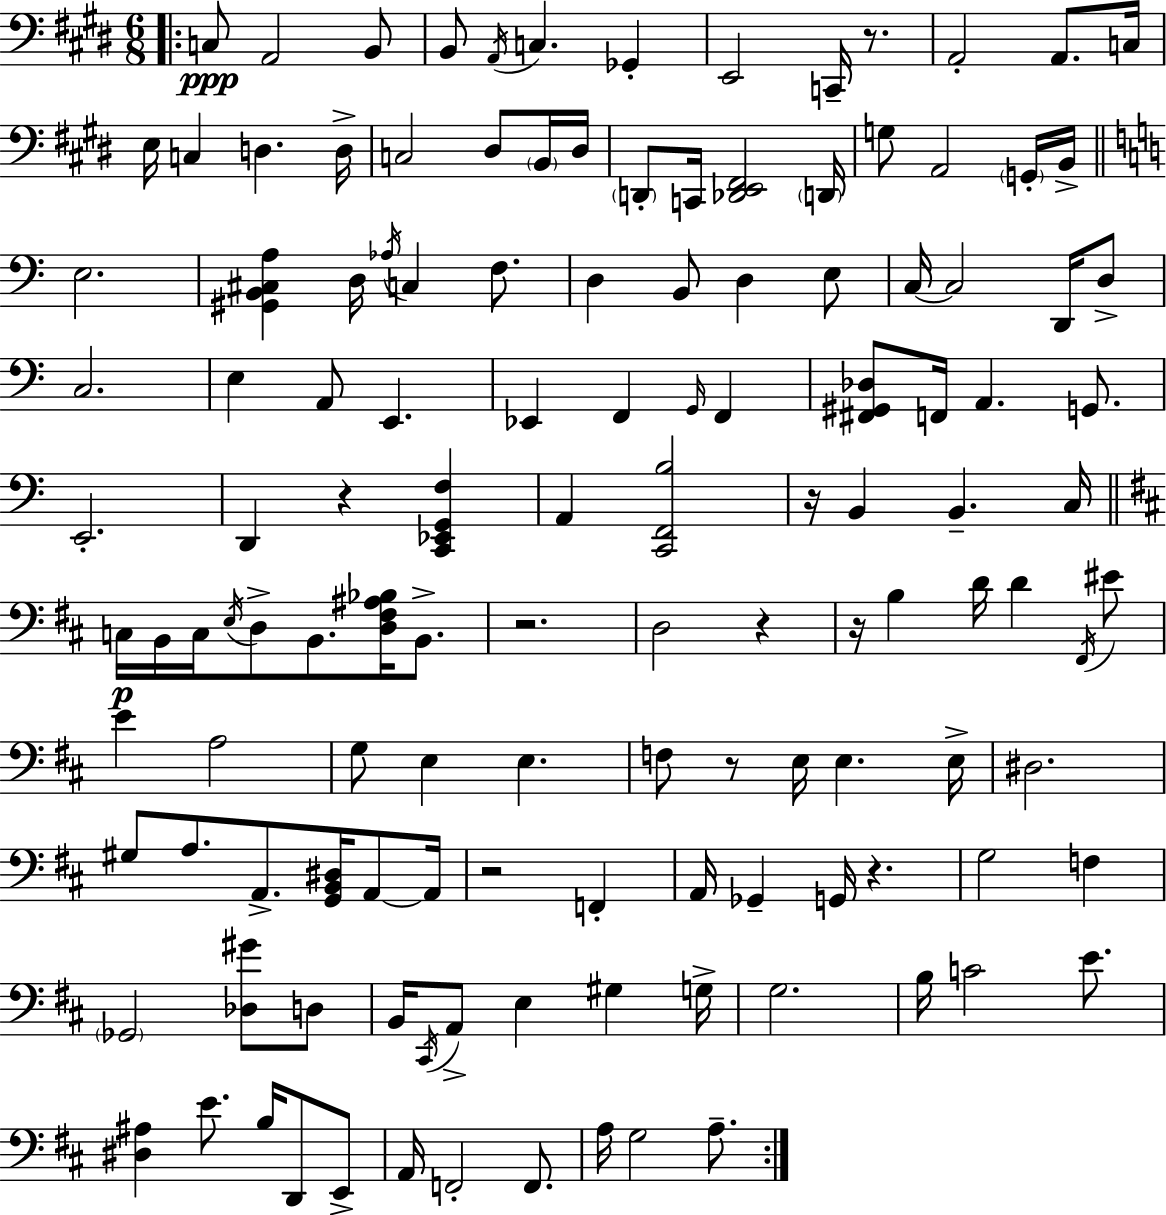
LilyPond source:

{
  \clef bass
  \numericTimeSignature
  \time 6/8
  \key e \major
  \repeat volta 2 { \bar ".|:" c8\ppp a,2 b,8 | b,8 \acciaccatura { a,16 } c4. ges,4-. | e,2 c,16-- r8. | a,2-. a,8. c16 | \break e16 c4 d4. d16-> | c2 dis8 \parenthesize b,16 dis16 | \parenthesize d,8-. c,16 <des, e, fis,>2 \parenthesize d,16 | g8 a,2 \parenthesize g,16-. b,16-> | \break \bar "||" \break \key c \major e2. | <gis, b, cis a>4 d16 \acciaccatura { aes16 } c4 f8. | d4 b,8 d4 e8 | c16~ c2 d,16 d8-> | \break c2. | e4 a,8 e,4. | ees,4 f,4 \grace { g,16 } f,4 | <fis, gis, des>8 f,16 a,4. g,8. | \break e,2.-. | d,4 r4 <c, ees, g, f>4 | a,4 <c, f, b>2 | r16 b,4 b,4.-- c16 | \break \bar "||" \break \key d \major c16\p b,16 c16 \acciaccatura { e16 } d8-> b,8. <d fis ais bes>16 b,8.-> | r2. | d2 r4 | r16 b4 d'16 d'4 \acciaccatura { fis,16 } eis'8 | \break e'4 a2 | g8 e4 e4. | f8 r8 e16 e4. e16-> | dis2. | \break gis8 a8. a,8.-> <g, b, dis>16 a,8~ a,16 | r2 f,4-. | a,16 ges,4-- g,16 r4. | g2 f4 | \break \parenthesize ges,2 <des gis'>8 d8 | b,16 \acciaccatura { cis,16 } a,8-> e4 gis4 g16-> | g2. | b16 c'2 e'8. | \break <dis ais>4 e'8. b16 d,8 e,8-> | a,16 f,2-. f,8. | a16 g2 a8.-- | }
}